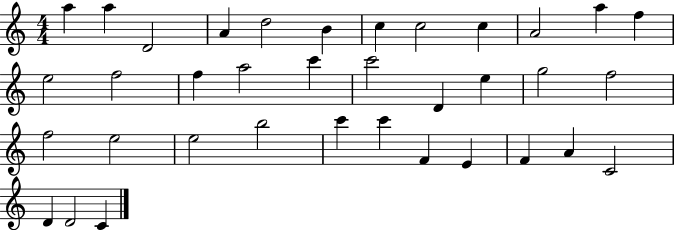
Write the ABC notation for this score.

X:1
T:
M:4/4
L:1/8
K:C
a2 a2 D4 | A2 d4 B2 | c2 c4 c2 | A4 a2 f2 |
e4 f4 | f2 a4 c'2 | c'4 D2 e2 | g4 f4 |
f4 e4 | e4 b4 | c'2 c'2 F2 E2 | F2 A2 C4 |
D2 D4 C2 |]